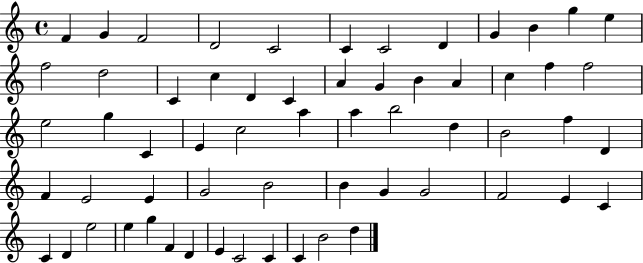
F4/q G4/q F4/h D4/h C4/h C4/q C4/h D4/q G4/q B4/q G5/q E5/q F5/h D5/h C4/q C5/q D4/q C4/q A4/q G4/q B4/q A4/q C5/q F5/q F5/h E5/h G5/q C4/q E4/q C5/h A5/q A5/q B5/h D5/q B4/h F5/q D4/q F4/q E4/h E4/q G4/h B4/h B4/q G4/q G4/h F4/h E4/q C4/q C4/q D4/q E5/h E5/q G5/q F4/q D4/q E4/q C4/h C4/q C4/q B4/h D5/q